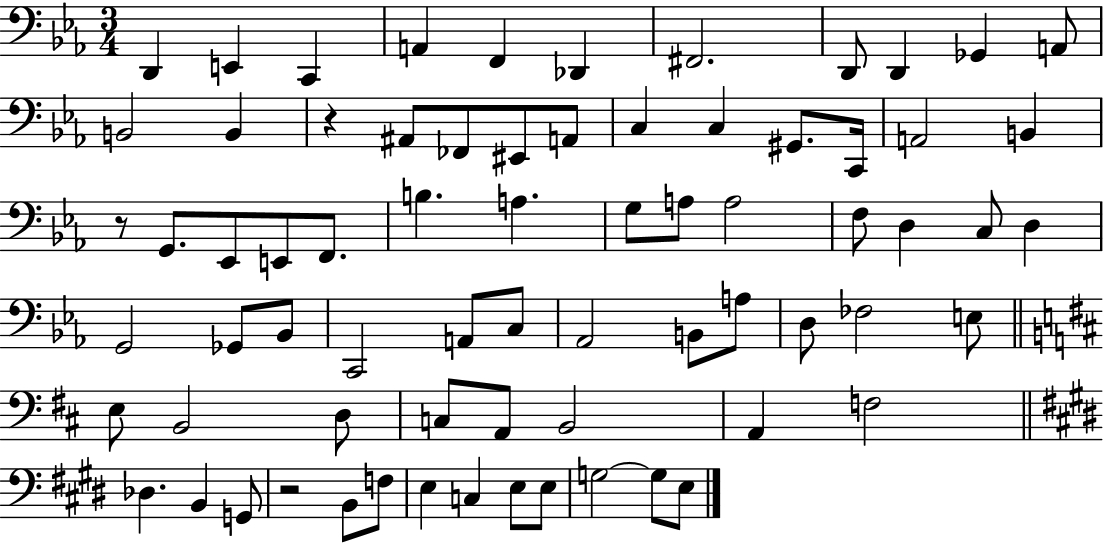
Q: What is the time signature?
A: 3/4